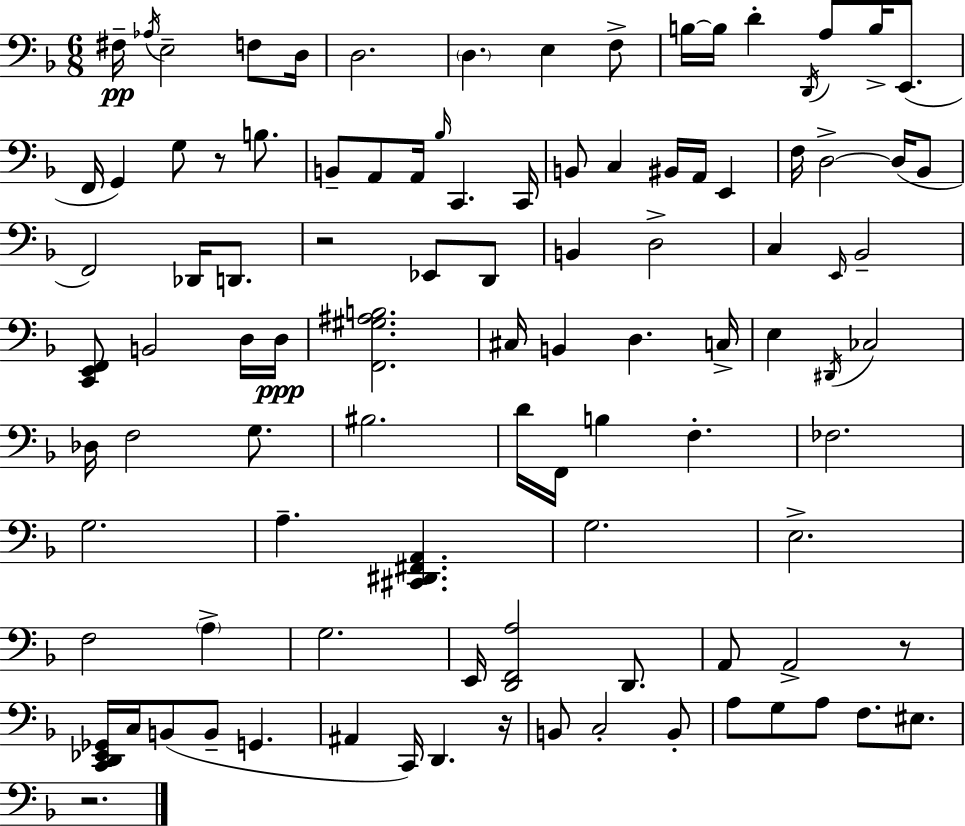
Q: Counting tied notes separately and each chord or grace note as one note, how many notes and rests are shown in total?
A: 100